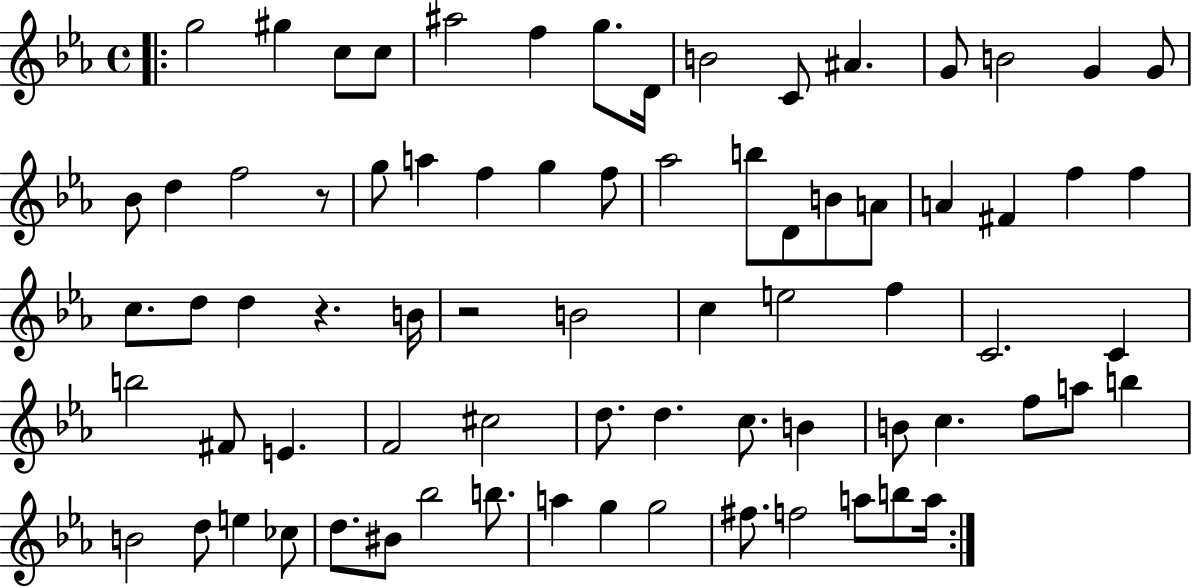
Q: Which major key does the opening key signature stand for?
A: Eb major